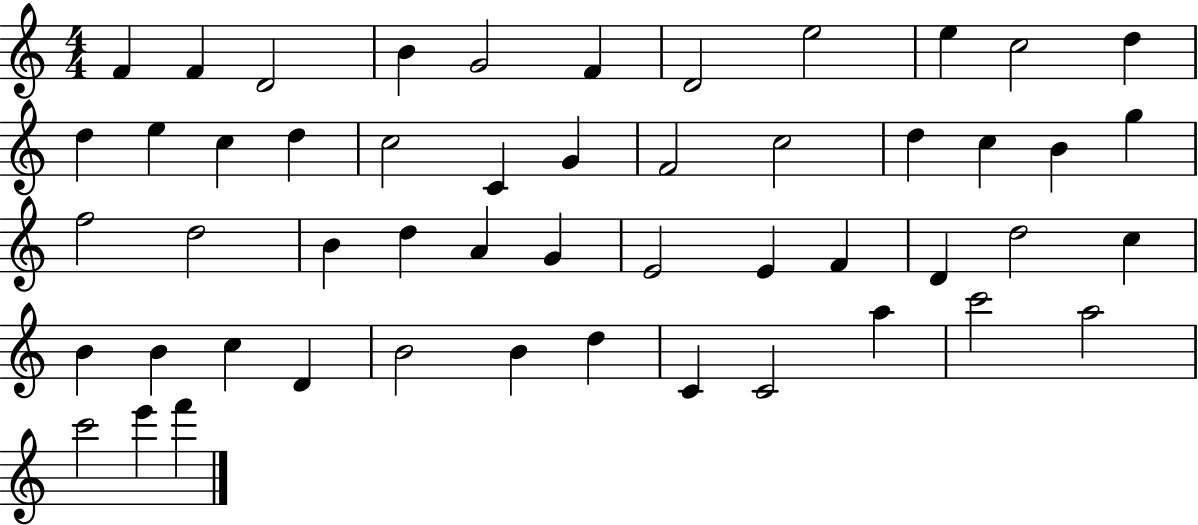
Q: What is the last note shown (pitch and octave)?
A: F6